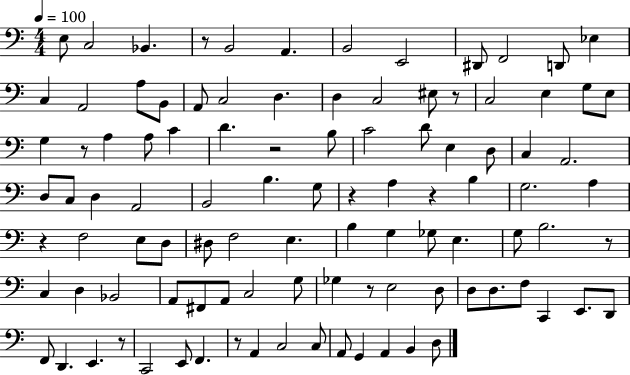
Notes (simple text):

E3/e C3/h Bb2/q. R/e B2/h A2/q. B2/h E2/h D#2/e F2/h D2/e Eb3/q C3/q A2/h A3/e B2/e A2/e C3/h D3/q. D3/q C3/h E#3/e R/e C3/h E3/q G3/e E3/e G3/q R/e A3/q A3/e C4/q D4/q. R/h B3/e C4/h D4/e E3/q D3/e C3/q A2/h. D3/e C3/e D3/q A2/h B2/h B3/q. G3/e R/q A3/q R/q B3/q G3/h. A3/q R/q F3/h E3/e D3/e D#3/e F3/h E3/q. B3/q G3/q Gb3/e E3/q. G3/e B3/h. R/e C3/q D3/q Bb2/h A2/e F#2/e A2/e C3/h G3/e Gb3/q R/e E3/h D3/e D3/e D3/e. F3/e C2/q E2/e. D2/e F2/e D2/q. E2/q. R/e C2/h E2/e F2/q. R/e A2/q C3/h C3/e A2/e G2/q A2/q B2/q D3/e